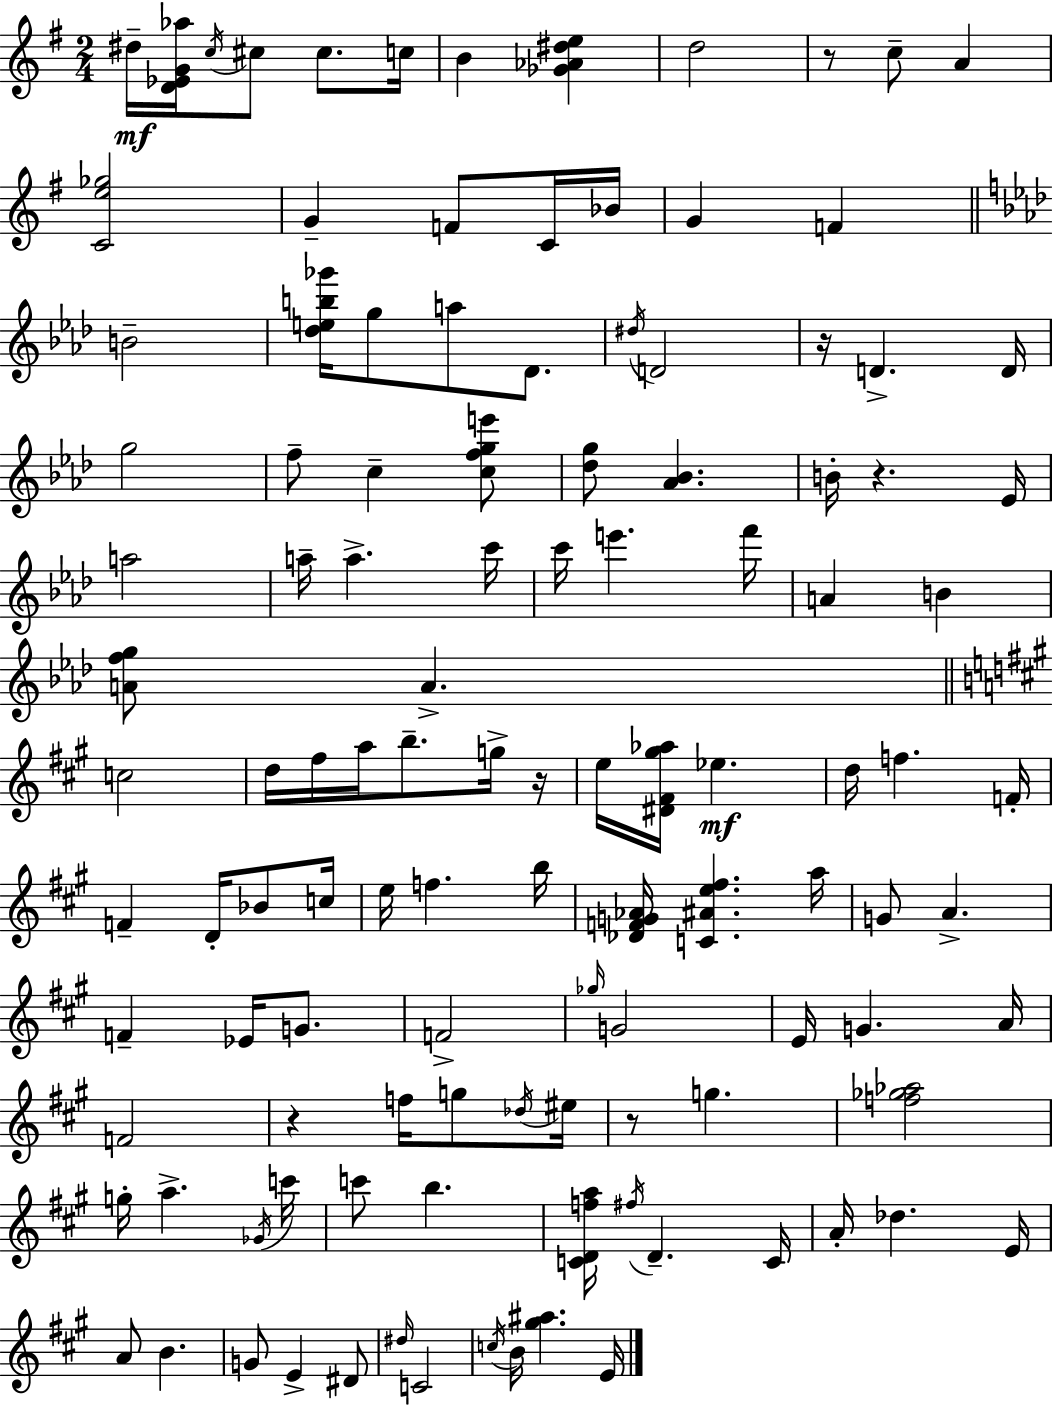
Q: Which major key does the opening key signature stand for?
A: G major